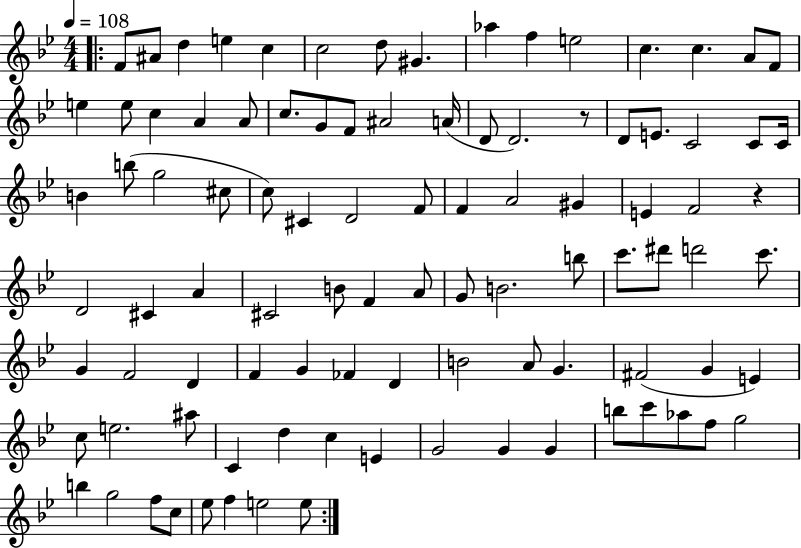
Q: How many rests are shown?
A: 2